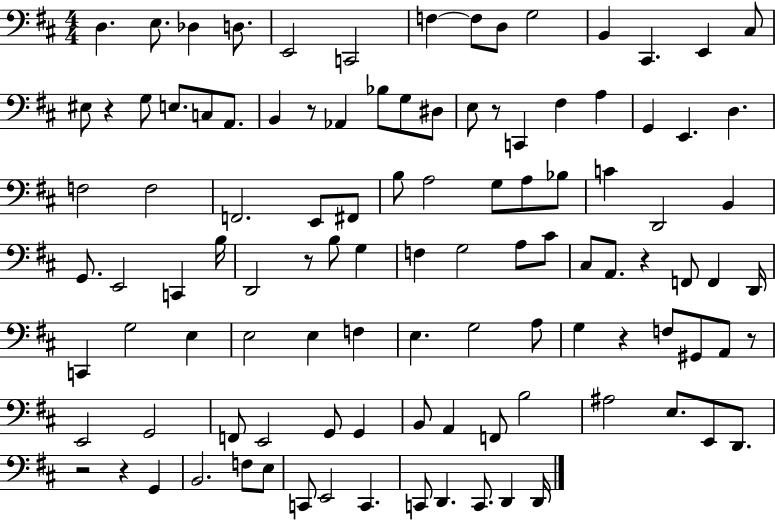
X:1
T:
M:4/4
L:1/8
K:D clef=bass
D,3 E,3/2 _D,2 =D,3/2 | E,,4 =C,,4 | =F,2- =F, D, G,4 | B,,2 C,,3 E,,2 C, |
^E, z2 G, =E,3/2 =C, A,,3/2 | B,,2 z _A,,2 _B, G, ^D, | E, z =C,,2 F,2 A,2 | G,,2 E,,3 D,3 |
=F,4 =F,4 | =F,,6 E,, ^F,, | B, A,4 G, A, _B, | =C2 D,,4 B,,2 |
G,,3/2 E,,4 =C,,2 B,/2 | D,,4 z B, G,2 | =F,2 G,4 A, C | C, A,,3/2 z2 =F,, =F,,2 D,,/2 |
=C,,2 G,4 E,2 | E,4 E,2 =F,2 | E,3 G,4 A, | G,2 z2 =F, ^G,, A,, z |
E,,4 G,,4 | =F,, E,,4 G,, G,,2 | B,, A,,2 =F,, B,4 | ^A,4 E,3/2 E,, D,,3/2 |
z4 z2 G,,2 | B,,6 =F, E, | =C,, E,,4 =C,,3 | =C,, D,,3 =C,,3/2 D,,2 D,,/2 |]